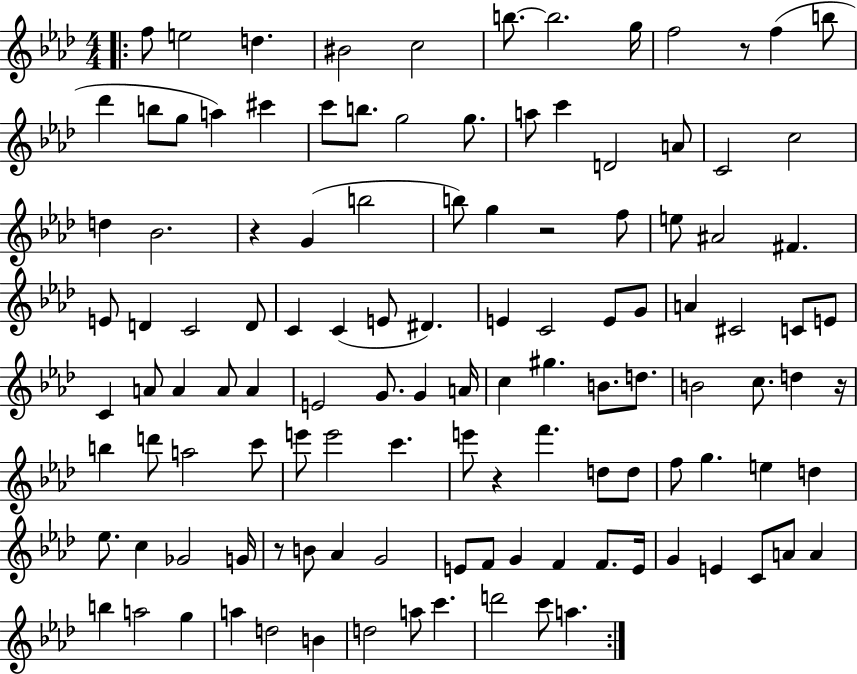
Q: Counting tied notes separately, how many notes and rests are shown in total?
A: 119